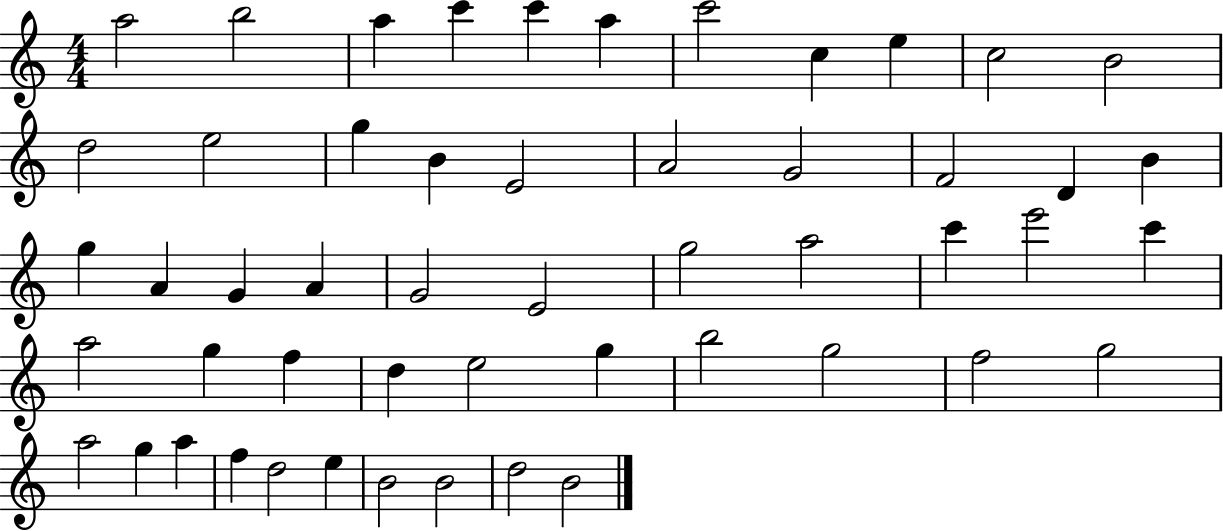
A5/h B5/h A5/q C6/q C6/q A5/q C6/h C5/q E5/q C5/h B4/h D5/h E5/h G5/q B4/q E4/h A4/h G4/h F4/h D4/q B4/q G5/q A4/q G4/q A4/q G4/h E4/h G5/h A5/h C6/q E6/h C6/q A5/h G5/q F5/q D5/q E5/h G5/q B5/h G5/h F5/h G5/h A5/h G5/q A5/q F5/q D5/h E5/q B4/h B4/h D5/h B4/h